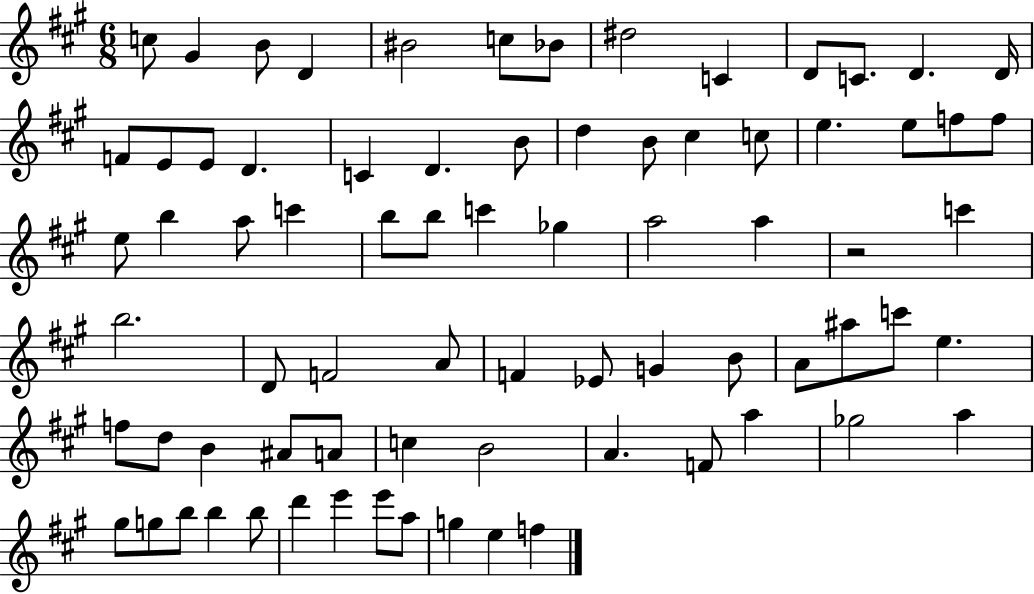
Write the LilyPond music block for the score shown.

{
  \clef treble
  \numericTimeSignature
  \time 6/8
  \key a \major
  c''8 gis'4 b'8 d'4 | bis'2 c''8 bes'8 | dis''2 c'4 | d'8 c'8. d'4. d'16 | \break f'8 e'8 e'8 d'4. | c'4 d'4. b'8 | d''4 b'8 cis''4 c''8 | e''4. e''8 f''8 f''8 | \break e''8 b''4 a''8 c'''4 | b''8 b''8 c'''4 ges''4 | a''2 a''4 | r2 c'''4 | \break b''2. | d'8 f'2 a'8 | f'4 ees'8 g'4 b'8 | a'8 ais''8 c'''8 e''4. | \break f''8 d''8 b'4 ais'8 a'8 | c''4 b'2 | a'4. f'8 a''4 | ges''2 a''4 | \break gis''8 g''8 b''8 b''4 b''8 | d'''4 e'''4 e'''8 a''8 | g''4 e''4 f''4 | \bar "|."
}